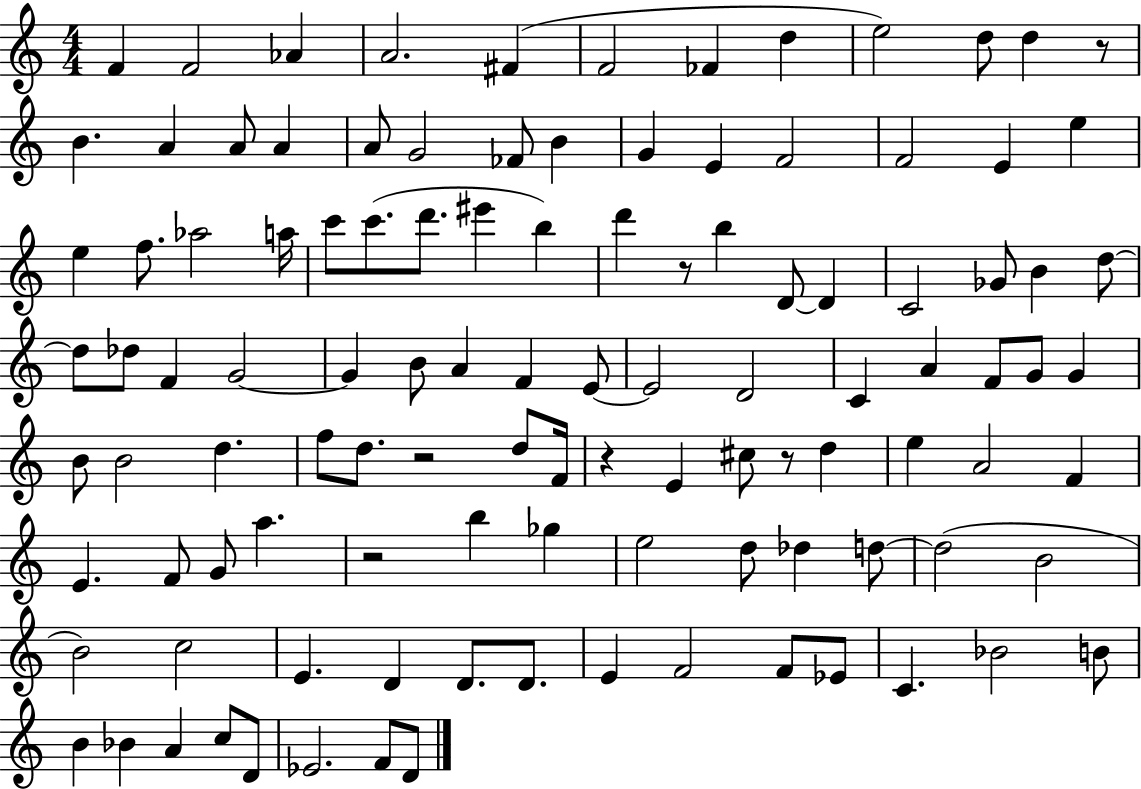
X:1
T:
M:4/4
L:1/8
K:C
F2 F4 _A2 | A6 (^F2 | F4 _F2 d2 | e4) d d2 z |
B3 A2 A A2 | A G4 _F B2 | G2 E2 F4 | F4 E2 e2 |
e2 f3/2 _a4 =a/2 | c' (c'3/2 d'3/2 ^e'2 b2) | d'2 z b2 D- D2 | C4 _G B2 d- |
d _d F2 G4- | G2 B A2 F2 E- | E4 D4 | C2 A2 F G G2 |
B B4 d3 | f d3/2 z4 d F/2 | z2 E2 ^c z d2 | e2 A4 F2 |
E3 F G a3 | z4 b2 _g2 | e4 d _d2 =d- | (d4 B4 |
B4) c4 | E3 D2 D3/2 D3/2 | E2 F4 F _E | C3 _B4 =B |
B2 _B2 A2 c D | _E6 F D |]